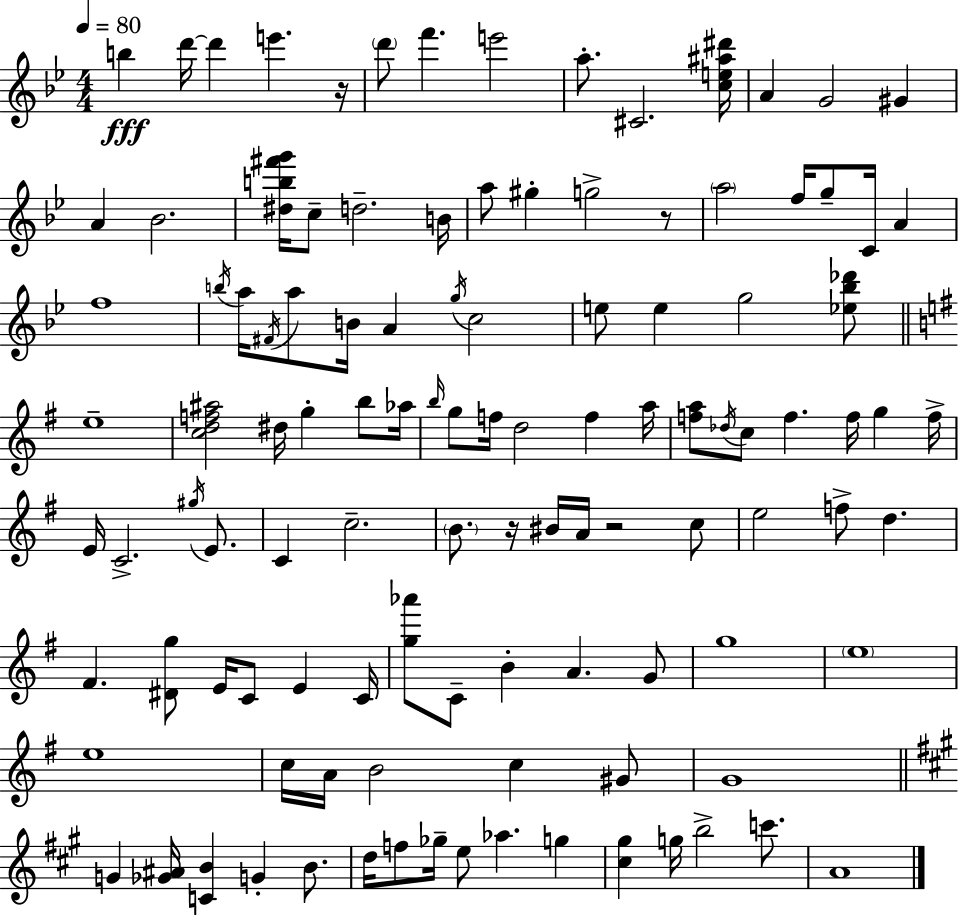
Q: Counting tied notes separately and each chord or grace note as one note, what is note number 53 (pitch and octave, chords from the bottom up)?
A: [F5,A5]